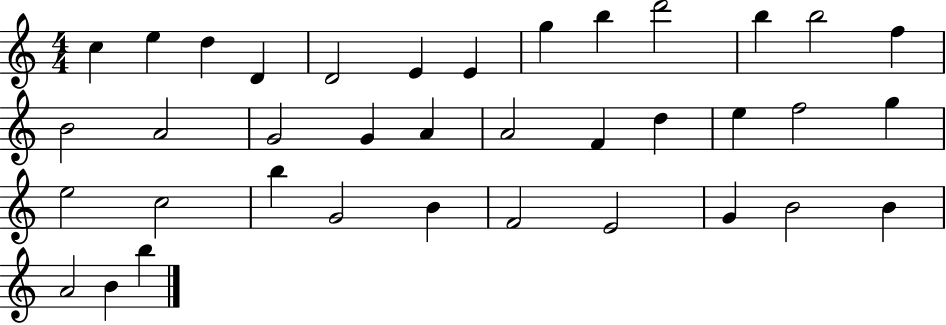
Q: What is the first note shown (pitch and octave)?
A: C5